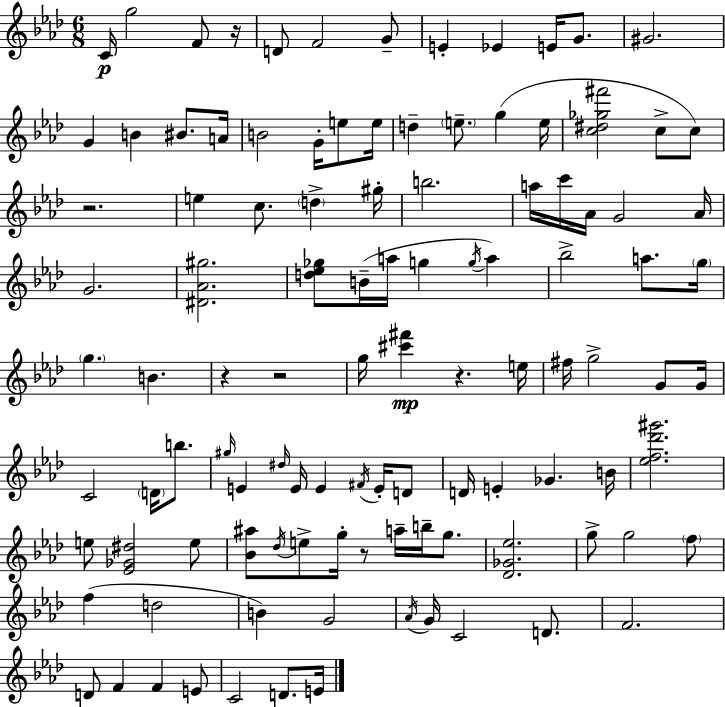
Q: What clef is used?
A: treble